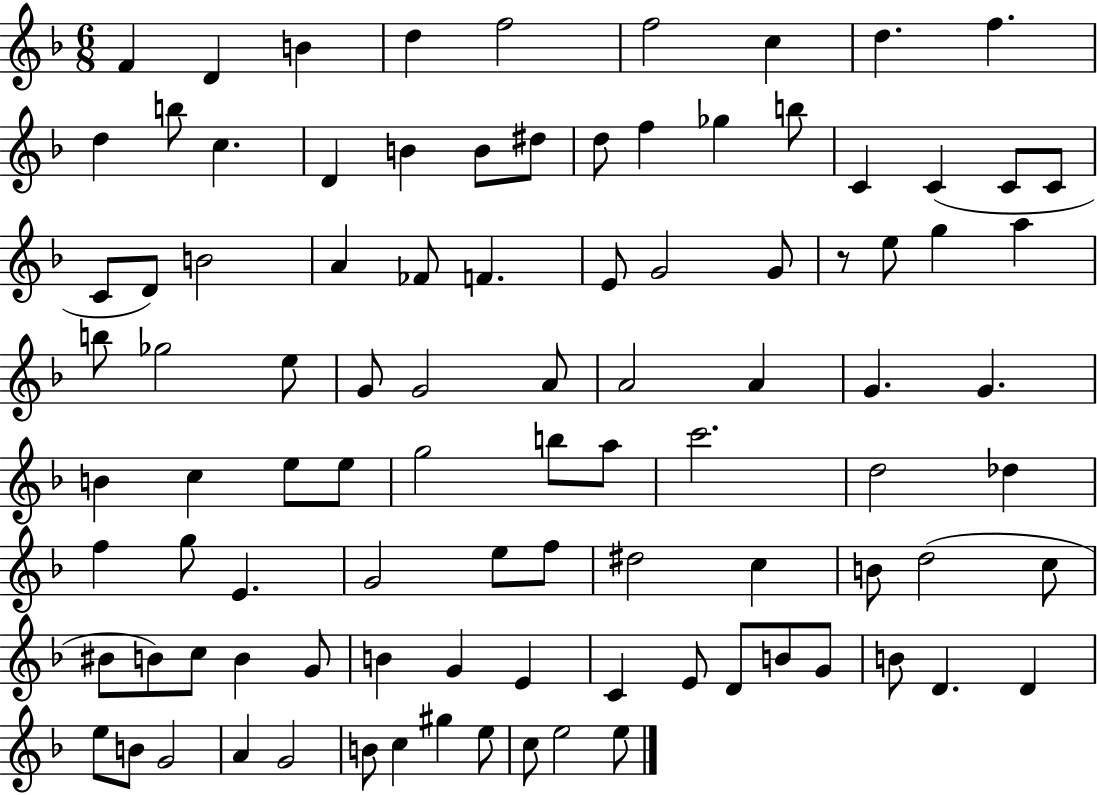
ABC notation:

X:1
T:
M:6/8
L:1/8
K:F
F2 D2 =B2 | d2 f4 | f4 c2 | d3 f3 |
d2 =b c3 | D2 =B2 =B ^d | d f2 _g2 =b | C2 (C2 C C |
C D) =B4 | A2 _F =F3 | E G4 G | z e g2 a2 |
=b _g4 e | G G4 A | A4 A2 | G3 G3 |
=B2 c2 e e | g4 =b a | c'6 | d4 _d2 |
f2 g E3 | G4 e f | ^d4 c2 | =B (d4 c |
^B =B) c =B2 G | =B2 G2 E2 | C2 E D =B G | =B D3 D2 |
e =B G4 | A2 G4 | =B c2 ^g2 e | c e4 e |]